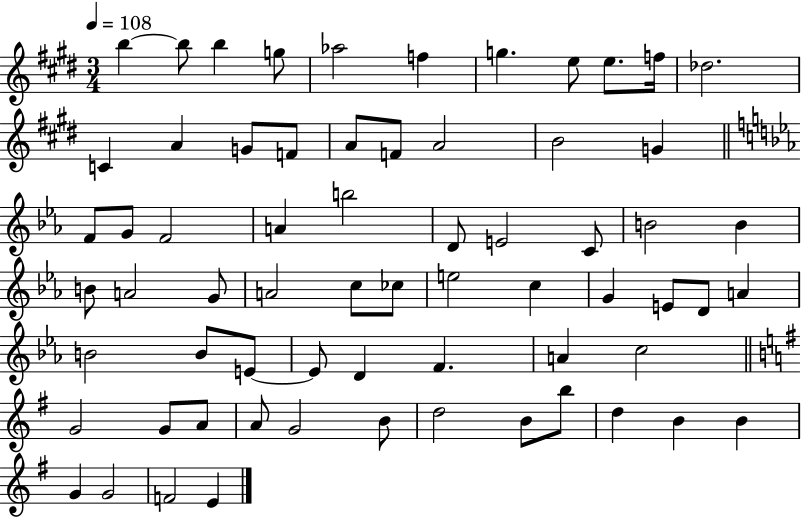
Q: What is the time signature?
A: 3/4